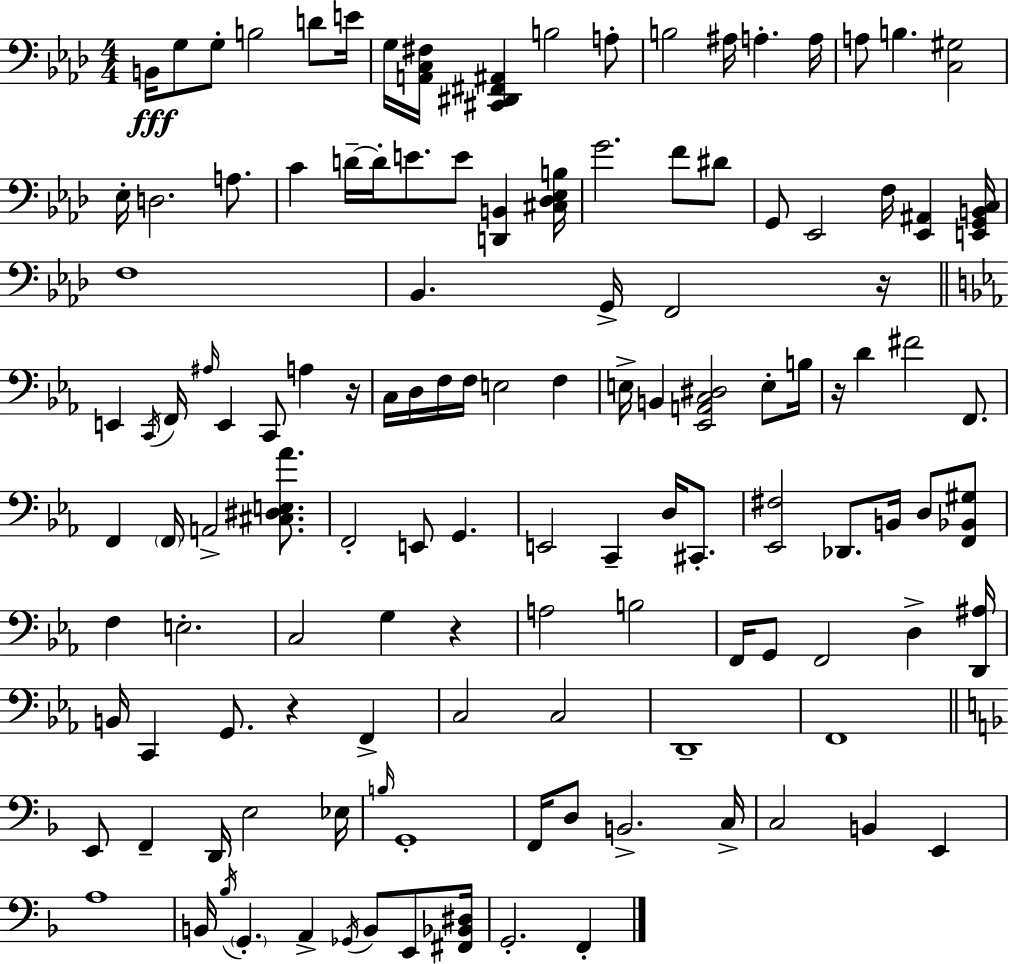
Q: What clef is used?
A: bass